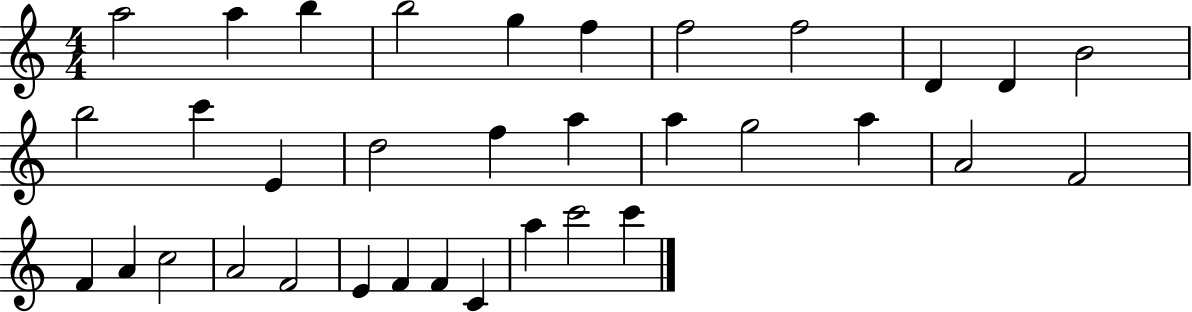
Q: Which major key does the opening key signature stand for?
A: C major